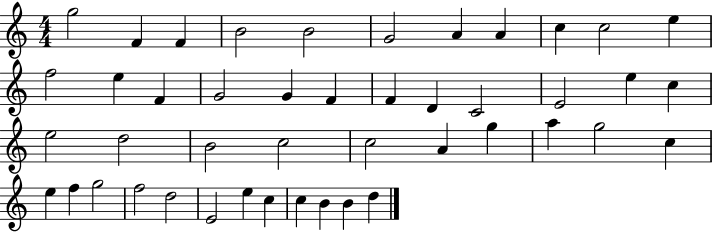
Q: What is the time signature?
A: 4/4